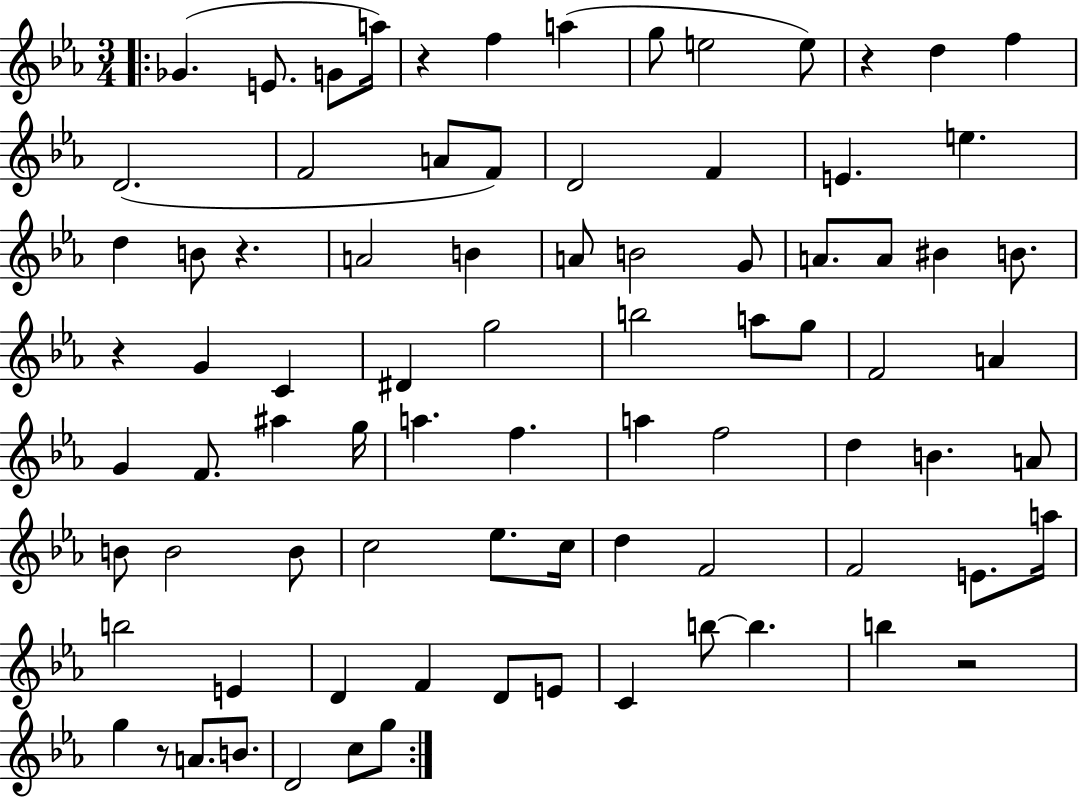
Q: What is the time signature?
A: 3/4